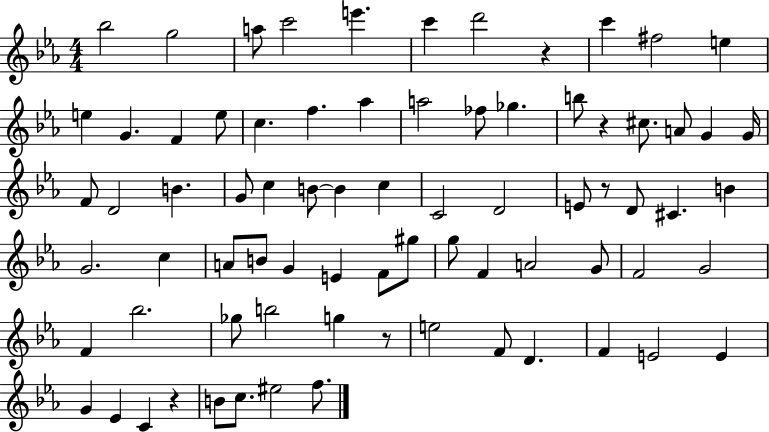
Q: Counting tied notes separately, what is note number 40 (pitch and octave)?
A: G4